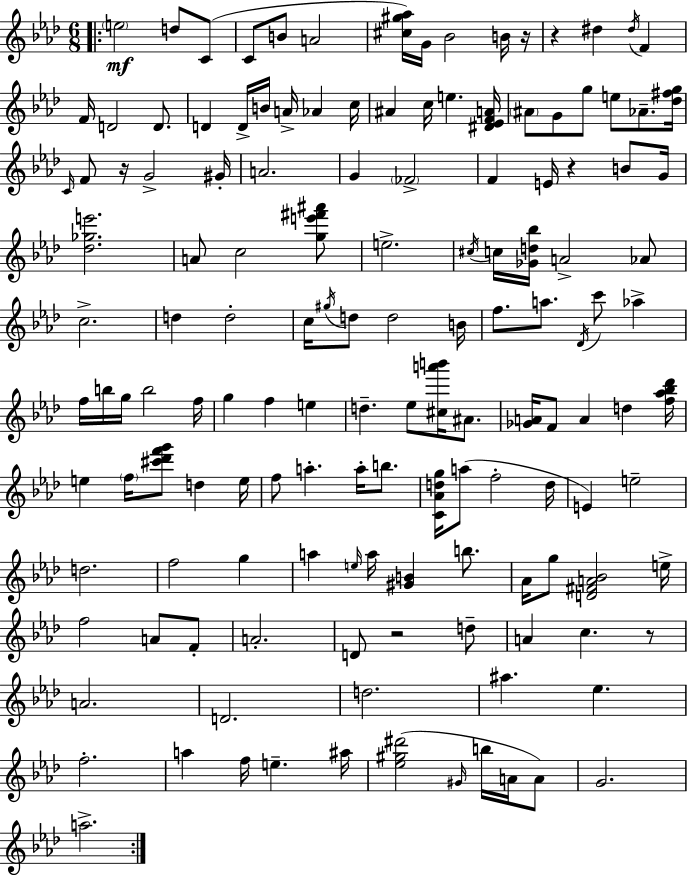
X:1
T:
M:6/8
L:1/8
K:Fm
|: !mf!=e4 =d (C | C =B =A4 | [^c^ga]/2) =G/2 B4 =B/2 z/2 | z2 ^d2 {/^d/2} F2 |
F/2 =D4 =D3/2 | =D2 !accent!=D/2 =B/2 !accent!=A/2 _A2 c/2 | ^A2 c/2 =e3 [^D_EF=A]/2 | ^A G g =e !tenuto!_A3/2 [d^fg]/2 |
{C/2} F z/2 !accent!G4 .^G/2 | =A6 | G2 !accent!_F4 | F2 =E/2 z2 =B G/2 |
[d_g=e']6 | =A c4 [g=e'^f'^a'] | !accent!=e6 | {/^c/2} =c/2 [_G=db]/2 !accent!=A4 _A |
!accent!c6 | =d2 .=d4 | c/2 {/^g/2} =d =d4 =B/2 | f3/2 =a3/2 {/D/2} c' !accent!_a2 |
f/2 =b/2 g/2 =b4 f/2 | g2 f2 =e2 | !tenuto!=d3 e [^c=a'=b']/2 ^A3/2 | [_G=A]/2 F =A2 =d2 [f_ab_d']/2 |
=e2 f/2 [^c'd'f'g'] =d2 =e/2 | f .=a3 .=a/2 =b3/2 | [CA=dg]/2 (=a .f4 =d/2 | =E2) !tenuto!=e4 |
=d6 | f4 g2 | =a2 {=e/2} =a/2 [^G=B]2 =b3/2 | A/2 g [=D^F=AB]4 !accent!=e/2 |
f4 =A .F | .=A6 | =D z4 !tenuto!=d | =A2 c3 z |
=A6 | =D6 | =d6 | ^a3 e3 |
.f6 | =a2 f/2 !tenuto!=e3 ^a/2 | ([e^g^d']4 {^G/2} =b/2 =A/2 =A) | G6 |
!accent!=a6 :|